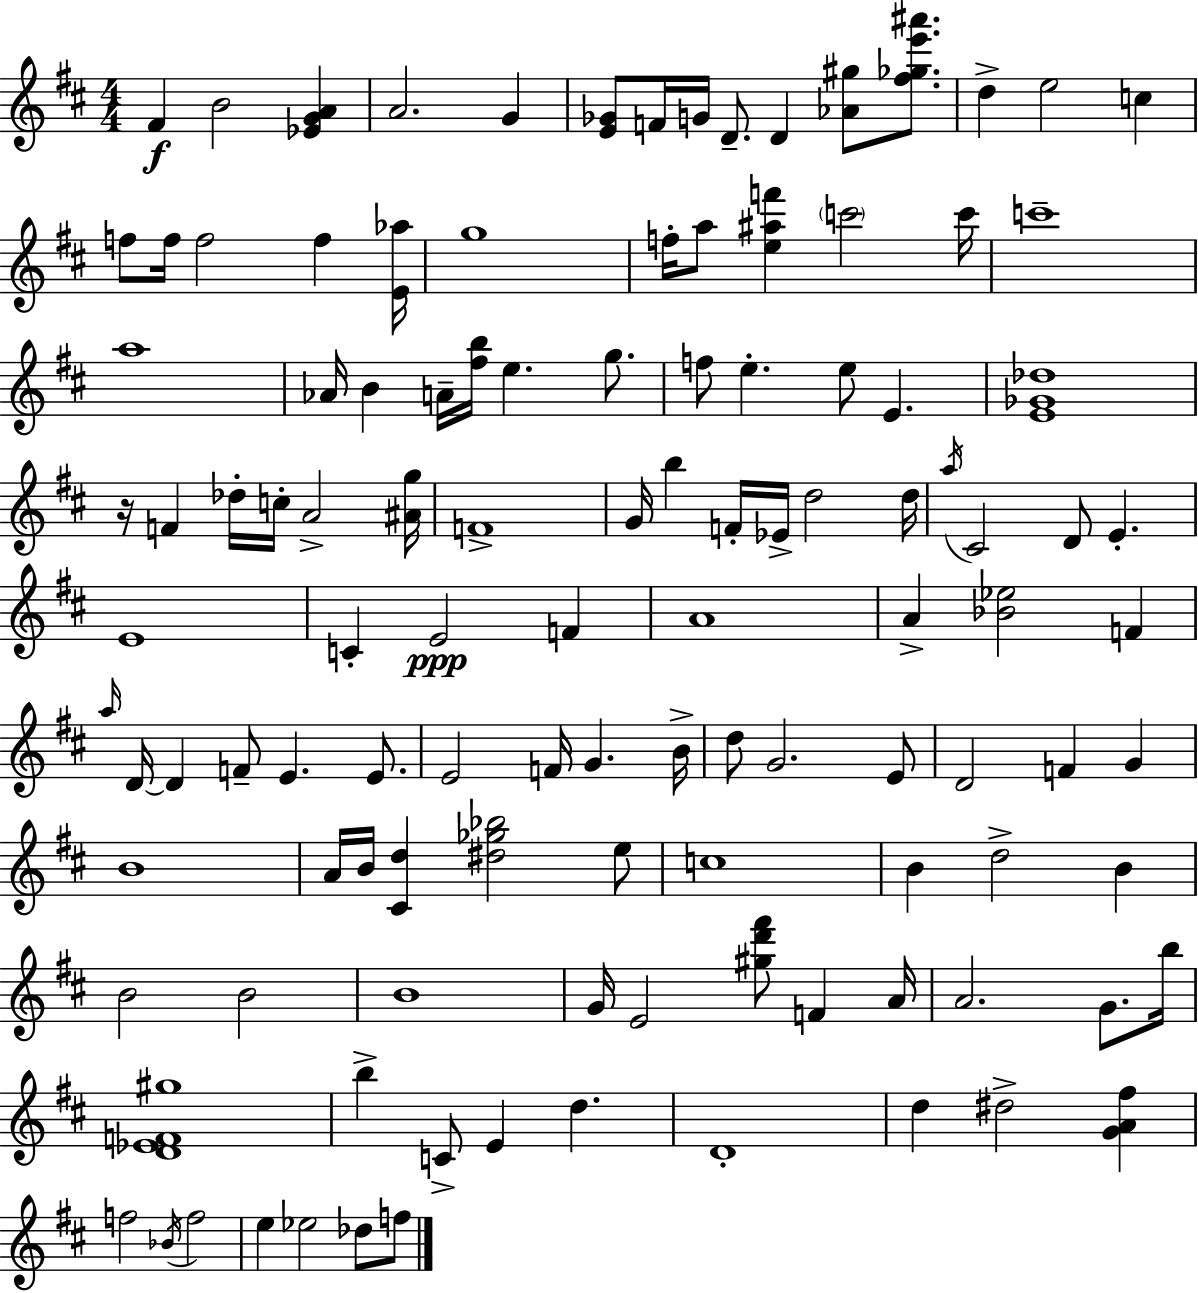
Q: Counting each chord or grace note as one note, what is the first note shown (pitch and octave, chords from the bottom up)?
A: F#4